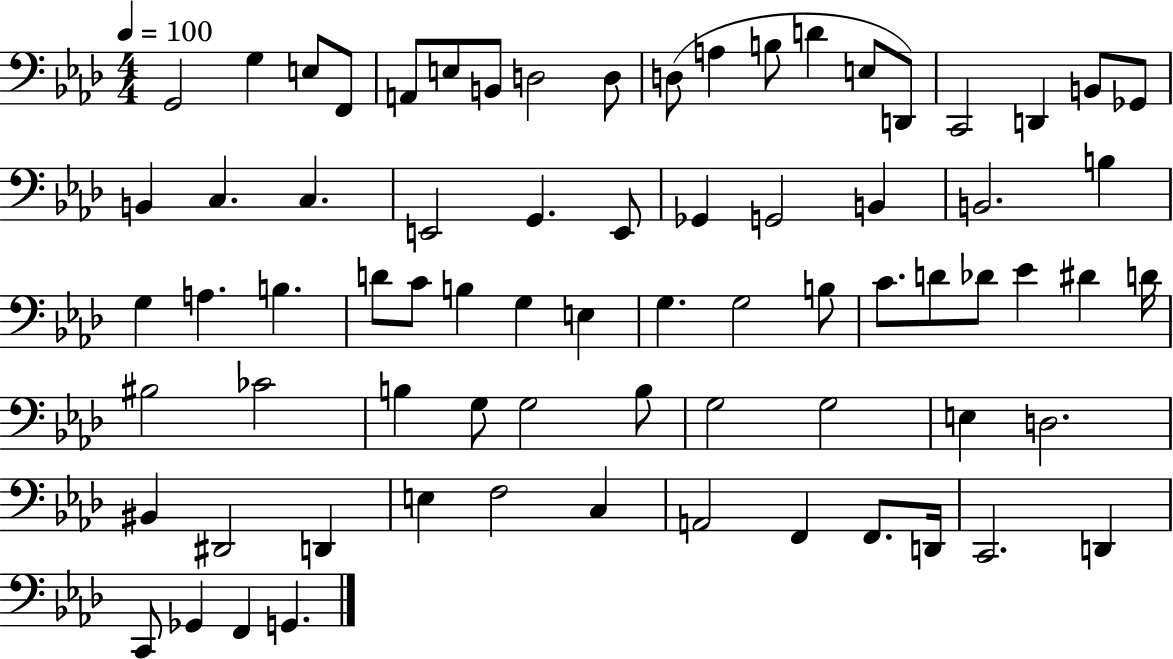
{
  \clef bass
  \numericTimeSignature
  \time 4/4
  \key aes \major
  \tempo 4 = 100
  g,2 g4 e8 f,8 | a,8 e8 b,8 d2 d8 | d8( a4 b8 d'4 e8 d,8) | c,2 d,4 b,8 ges,8 | \break b,4 c4. c4. | e,2 g,4. e,8 | ges,4 g,2 b,4 | b,2. b4 | \break g4 a4. b4. | d'8 c'8 b4 g4 e4 | g4. g2 b8 | c'8. d'8 des'8 ees'4 dis'4 d'16 | \break bis2 ces'2 | b4 g8 g2 b8 | g2 g2 | e4 d2. | \break bis,4 dis,2 d,4 | e4 f2 c4 | a,2 f,4 f,8. d,16 | c,2. d,4 | \break c,8 ges,4 f,4 g,4. | \bar "|."
}